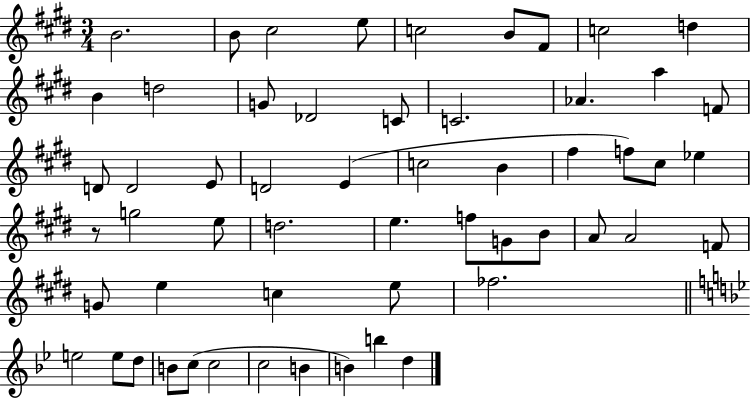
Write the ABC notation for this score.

X:1
T:
M:3/4
L:1/8
K:E
B6 | B c4 e | =c4 B F | =c4 =d2 |
B2 =d4 | =G _D4 =C | =C6 | _A3 =a2 =F |
=D =D4 E | =D4 (E2 | =c4 B2 | f2 =f) c _e2 |
z =g4 e | =d6 | e3 =f =G B | A A4 =F |
=G e2 =c2 e | _f6 ||
K:Bb
=e4 =e d | =B (c c4 | c4 =B2 | =B2) =b2 d2 |]